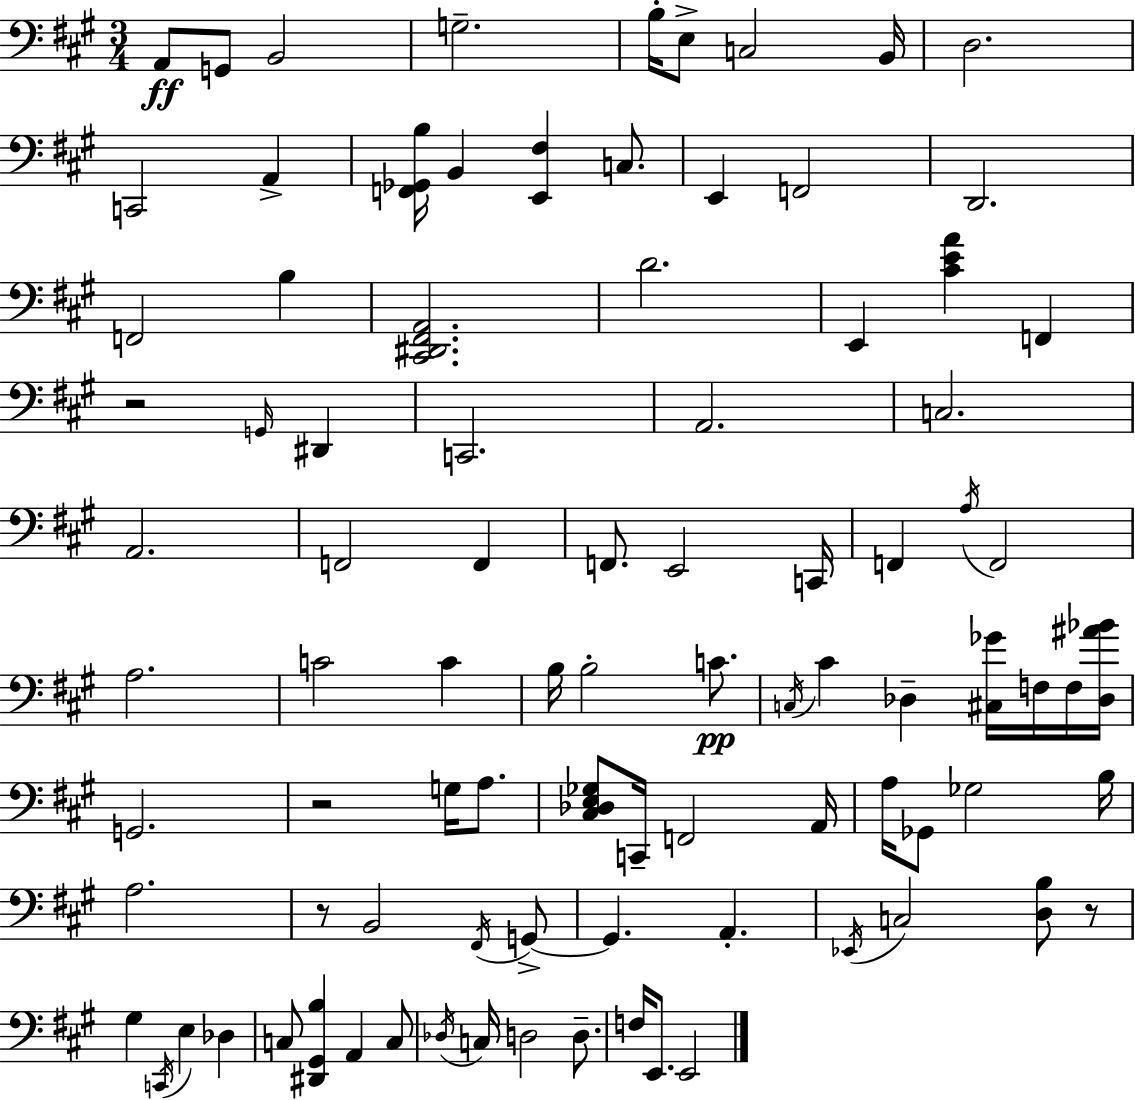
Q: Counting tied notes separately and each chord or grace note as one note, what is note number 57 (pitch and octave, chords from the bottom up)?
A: C2